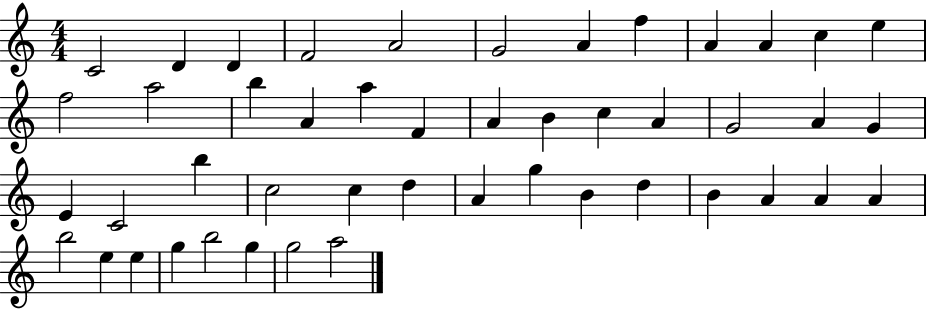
{
  \clef treble
  \numericTimeSignature
  \time 4/4
  \key c \major
  c'2 d'4 d'4 | f'2 a'2 | g'2 a'4 f''4 | a'4 a'4 c''4 e''4 | \break f''2 a''2 | b''4 a'4 a''4 f'4 | a'4 b'4 c''4 a'4 | g'2 a'4 g'4 | \break e'4 c'2 b''4 | c''2 c''4 d''4 | a'4 g''4 b'4 d''4 | b'4 a'4 a'4 a'4 | \break b''2 e''4 e''4 | g''4 b''2 g''4 | g''2 a''2 | \bar "|."
}